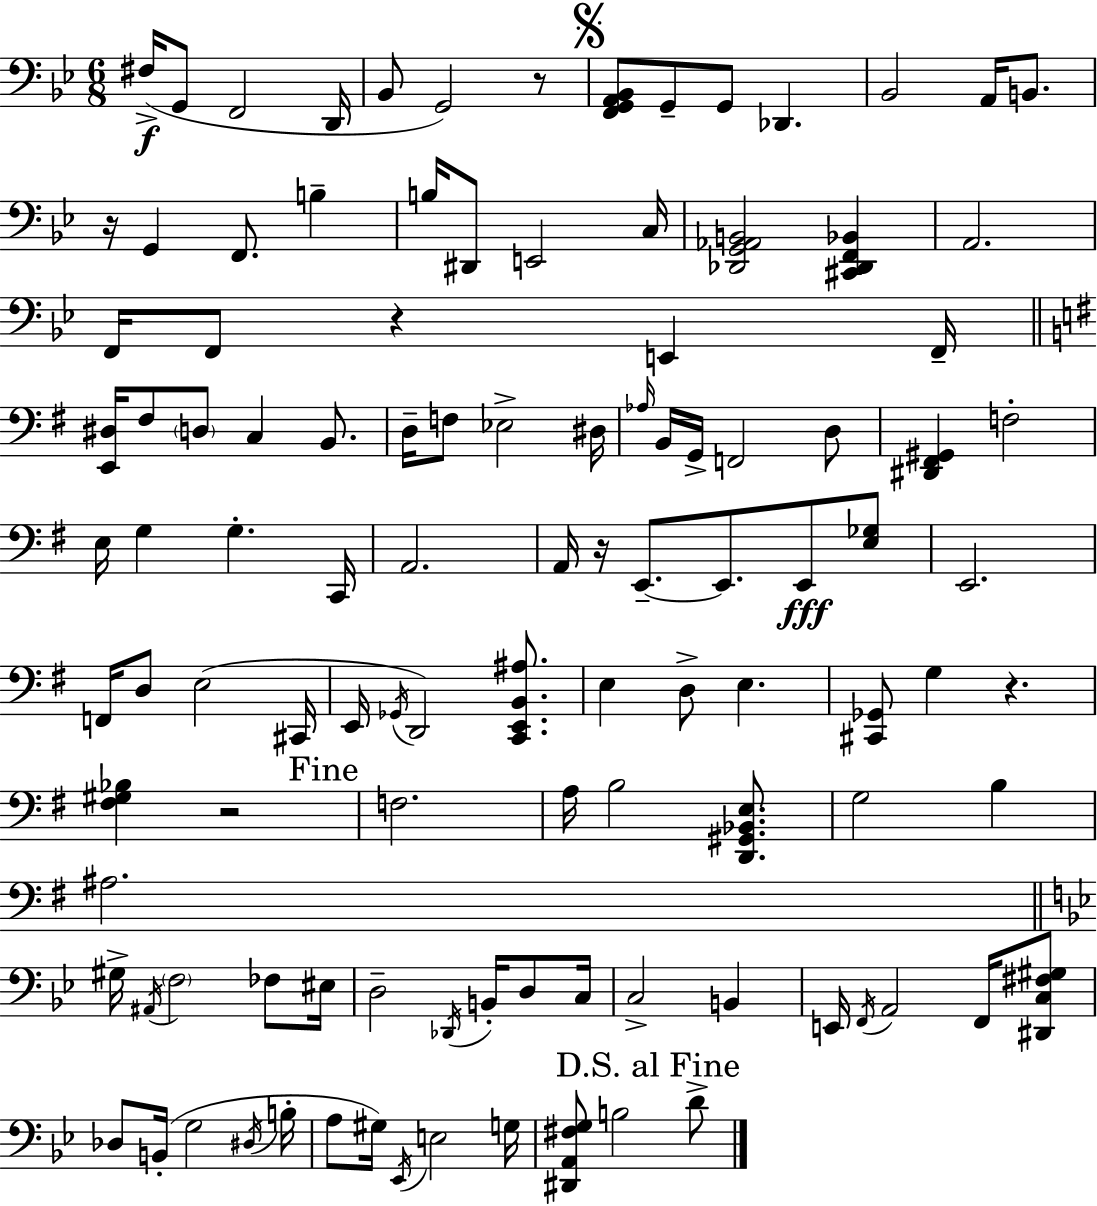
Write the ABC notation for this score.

X:1
T:
M:6/8
L:1/8
K:Gm clef=bass
(!f!!accent!^F,/2 G,, =F,,4 D,,/2 | B,, G,,4) z !segno!| [F,,G,,A,,B,,] !tenuto!G,, G,, _D,,3 | B,,4 A,,/2 =B,,3/2 |
z/2 G,,2 F,,3/2 !tenuto!=B,2 | =B,/2 ^D,, =E,,4 C,/2 | [_D,,G,,_A,,=B,,]4 [^C,,_D,,F,,_B,,]2 | A,,6 |
F,,/2 F,, z2 =E,,2 !tenuto!F,,/2 ||
K:G clef=bass
[E,,^D,]/2 F, =D, C,2 B,,3/2 | !tenuto!D,/2 =F, !accent!_E,4 ^D,/2 | {_A,/2} B,,/2 !accent!G,,/2 =F,,4 D, | [^D,,F,,^G,,]2 .=F,4 |
E,/2 G,2 .G,3 C,,/2 | A,,6 | A,,/2 z/2 !tenuto!E,,3/2- E,,3/2 !fff!E,, [E,_G,] | E,,6 |
=F,,/2 D, (E,4 ^C,,/2 | E,,/2 {/_G,,/2} D,,4) [C,,E,,B,,^A,]3/2 | E,2 !accent!D, E,3 | [^C,,_G,,] =G,2 z3 |
[F,^G,_B,]2 z4 "^Fine"| =F,6 | A,/2 B,4 [D,,^G,,_B,,E,]3/2 | G,4 B,2 |
^A,6 ||
K:Bb clef=bass
!accent!^G,/2 {/^A,,/2} F,4 _F, ^E,/2 | !tenuto!D,4 {/_D,,/2} .=B,,/2 =D, C,/2 | !accent!C,4 =B,,2 | =E,,/2 {/F,,/2} A,,4 F,,/2 [^D,,C,^F,^G,] |
_D, (.=B,,/2 G,4 {/^D,/2} .=B,/2 | A, ^G,/2) {/E,,/2} =E,4 =G,/2 | [^D,,A,,^F,G,] =B,4 !accent!=D "^D.S. al Fine"|]